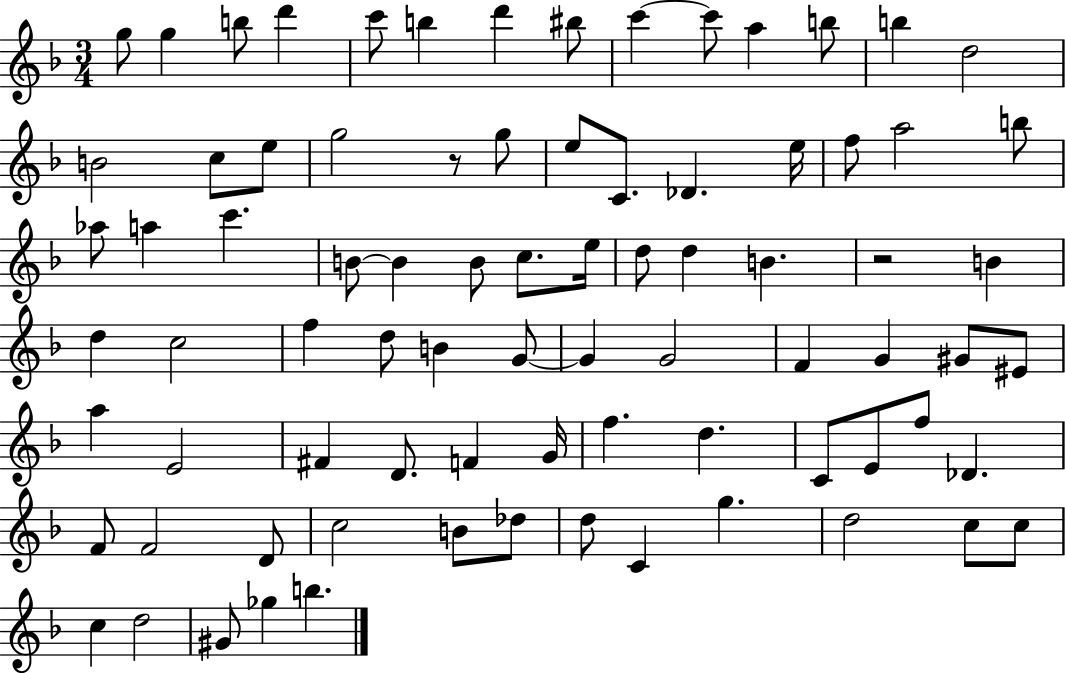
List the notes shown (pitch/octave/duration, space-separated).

G5/e G5/q B5/e D6/q C6/e B5/q D6/q B#5/e C6/q C6/e A5/q B5/e B5/q D5/h B4/h C5/e E5/e G5/h R/e G5/e E5/e C4/e. Db4/q. E5/s F5/e A5/h B5/e Ab5/e A5/q C6/q. B4/e B4/q B4/e C5/e. E5/s D5/e D5/q B4/q. R/h B4/q D5/q C5/h F5/q D5/e B4/q G4/e G4/q G4/h F4/q G4/q G#4/e E#4/e A5/q E4/h F#4/q D4/e. F4/q G4/s F5/q. D5/q. C4/e E4/e F5/e Db4/q. F4/e F4/h D4/e C5/h B4/e Db5/e D5/e C4/q G5/q. D5/h C5/e C5/e C5/q D5/h G#4/e Gb5/q B5/q.